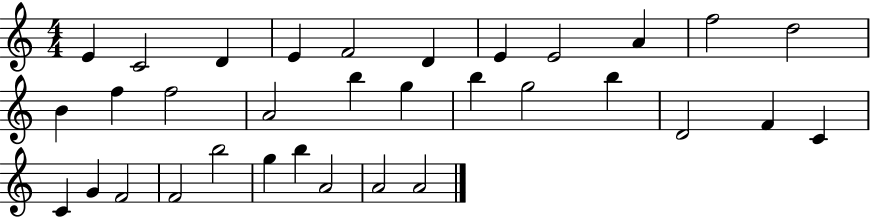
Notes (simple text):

E4/q C4/h D4/q E4/q F4/h D4/q E4/q E4/h A4/q F5/h D5/h B4/q F5/q F5/h A4/h B5/q G5/q B5/q G5/h B5/q D4/h F4/q C4/q C4/q G4/q F4/h F4/h B5/h G5/q B5/q A4/h A4/h A4/h